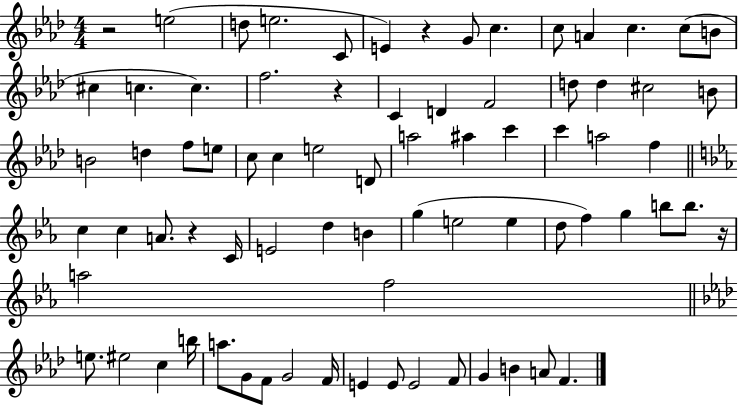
X:1
T:
M:4/4
L:1/8
K:Ab
z4 (=e4 | =d =e6 C | =E2) z2 G c3 | c =A2 c3 (c =B |
^c2 =c3 =c3) | f6 z2 | C2 =D2 F4 | =d =d2 ^c4 =B |
=B4 =d2 f =e | c c2 =e4 =D | =a4 ^a2 c'2 | c'2 =a4 f2 ||
K:Cm
c2 c2 =A3/2 z2 C/2 | =E4 d2 =B2 | (g2 =e4 =e2 | d f2) g2 =b =b3/2 z/2 |
=a4 f4 ||
K:Ab
=e3/2 ^e4 c2 =b/2 | =a3/2 G F G4 F/2 | =E2 =E =E4 F | G2 =B2 =A F3 |]